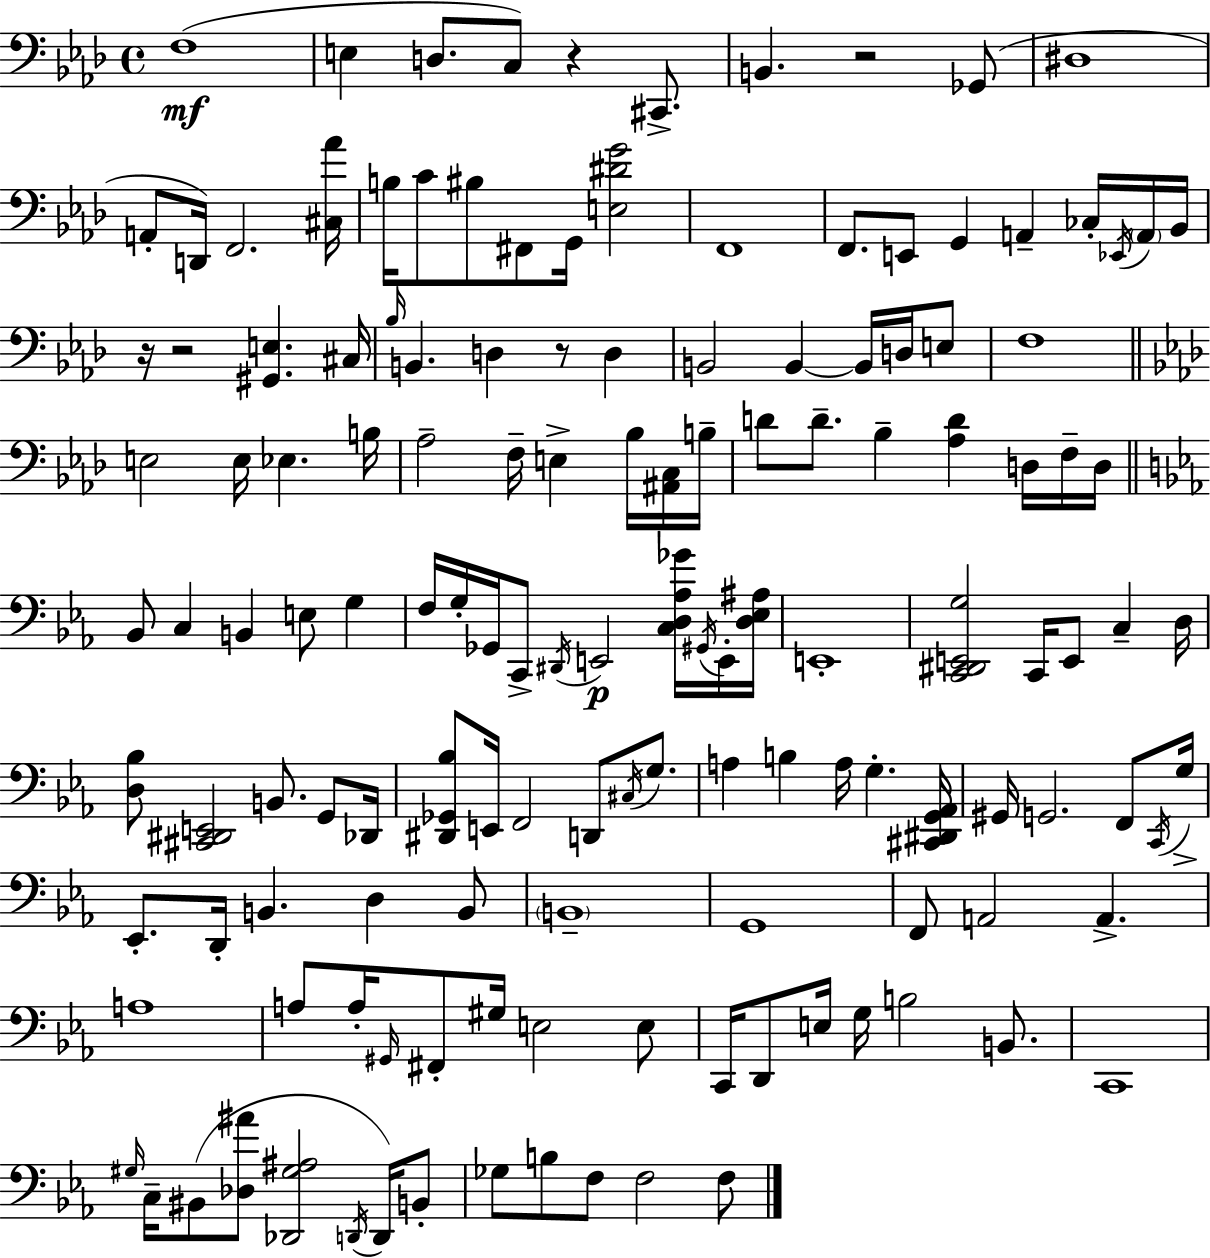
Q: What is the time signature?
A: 4/4